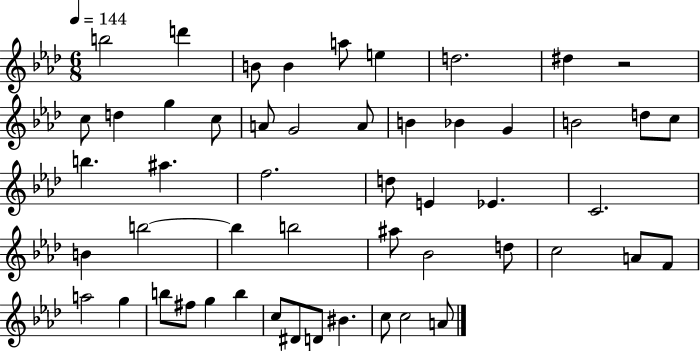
B5/h D6/q B4/e B4/q A5/e E5/q D5/h. D#5/q R/h C5/e D5/q G5/q C5/e A4/e G4/h A4/e B4/q Bb4/q G4/q B4/h D5/e C5/e B5/q. A#5/q. F5/h. D5/e E4/q Eb4/q. C4/h. B4/q B5/h B5/q B5/h A#5/e Bb4/h D5/e C5/h A4/e F4/e A5/h G5/q B5/e F#5/e G5/q B5/q C5/e D#4/e D4/e B#4/q. C5/e C5/h A4/e